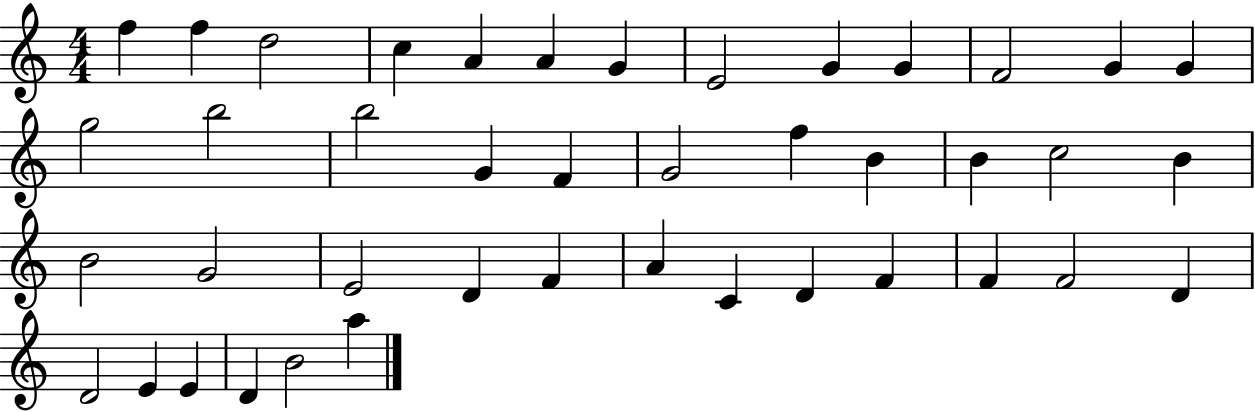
{
  \clef treble
  \numericTimeSignature
  \time 4/4
  \key c \major
  f''4 f''4 d''2 | c''4 a'4 a'4 g'4 | e'2 g'4 g'4 | f'2 g'4 g'4 | \break g''2 b''2 | b''2 g'4 f'4 | g'2 f''4 b'4 | b'4 c''2 b'4 | \break b'2 g'2 | e'2 d'4 f'4 | a'4 c'4 d'4 f'4 | f'4 f'2 d'4 | \break d'2 e'4 e'4 | d'4 b'2 a''4 | \bar "|."
}